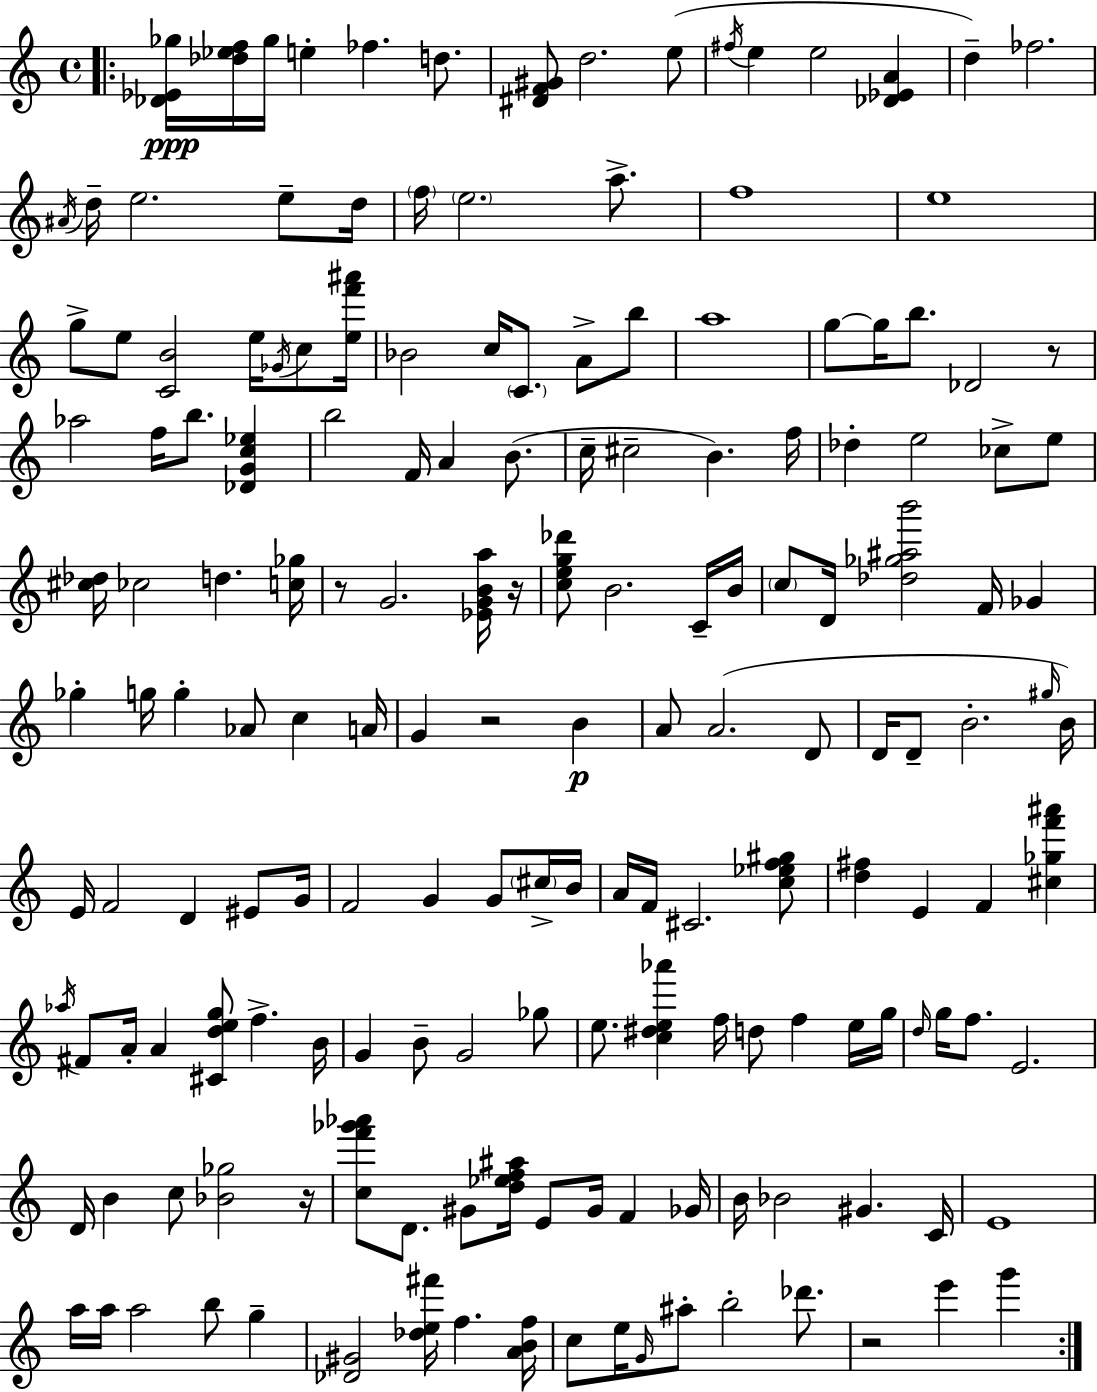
[Db4,Eb4,Gb5]/s [Db5,Eb5,F5]/s Gb5/s E5/q Fb5/q. D5/e. [D#4,F4,G#4]/e D5/h. E5/e {F#5/s} E5/q E5/h [Db4,Eb4,A4]/q D5/q Fb5/h. {A#4/s} D5/s E5/h. E5/e D5/s F5/s E5/h. A5/e. F5/w E5/w G5/e E5/e [C4,B4]/h E5/s {Gb4/s} C5/e [E5,F6,A#6]/s Bb4/h C5/s C4/e. A4/e B5/e A5/w G5/e G5/s B5/e. Db4/h R/e Ab5/h F5/s B5/e. [Db4,G4,C5,Eb5]/q B5/h F4/s A4/q B4/e. C5/s C#5/h B4/q. F5/s Db5/q E5/h Cb5/e E5/e [C#5,Db5]/s Cb5/h D5/q. [C5,Gb5]/s R/e G4/h. [Eb4,G4,B4,A5]/s R/s [C5,E5,G5,Db6]/e B4/h. C4/s B4/s C5/e D4/s [Db5,Gb5,A#5,B6]/h F4/s Gb4/q Gb5/q G5/s G5/q Ab4/e C5/q A4/s G4/q R/h B4/q A4/e A4/h. D4/e D4/s D4/e B4/h. {G#5/s} B4/s E4/s F4/h D4/q E#4/e G4/s F4/h G4/q G4/e C#5/s B4/s A4/s F4/s C#4/h. [C5,Eb5,F5,G#5]/e [D5,F#5]/q E4/q F4/q [C#5,Gb5,F6,A#6]/q {Ab5/s} F#4/e A4/s A4/q [C#4,D5,E5,G5]/e F5/q. B4/s G4/q B4/e G4/h Gb5/e E5/e. [C5,D#5,E5,Ab6]/q F5/s D5/e F5/q E5/s G5/s {D5/s} G5/s F5/e. E4/h. D4/s B4/q C5/e [Bb4,Gb5]/h R/s [C5,F6,Gb6,Ab6]/e D4/e. G#4/e [D5,Eb5,F5,A#5]/s E4/e G#4/s F4/q Gb4/s B4/s Bb4/h G#4/q. C4/s E4/w A5/s A5/s A5/h B5/e G5/q [Db4,G#4]/h [Db5,E5,F#6]/s F5/q. [A4,B4,F5]/s C5/e E5/s {G4/s} A#5/e B5/h Db6/e. R/h E6/q G6/q